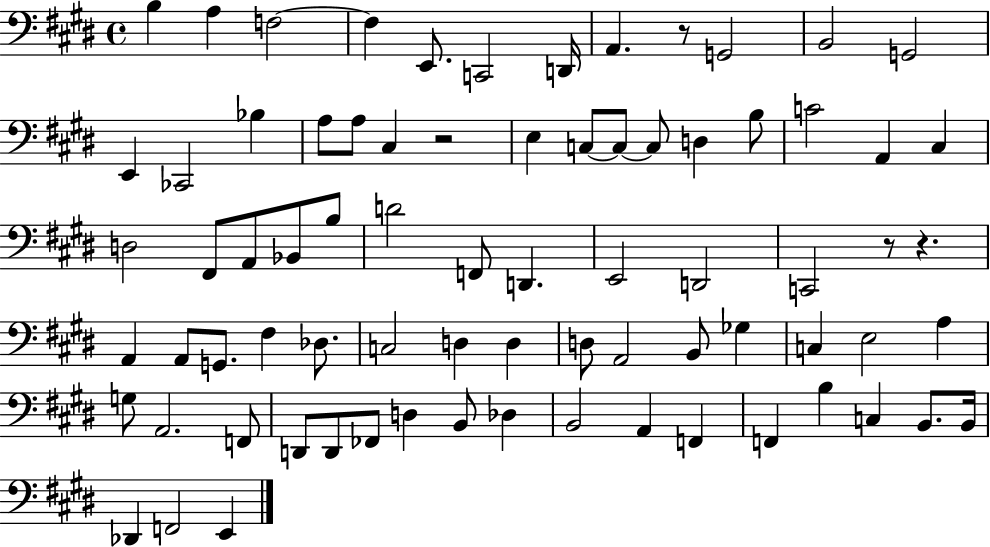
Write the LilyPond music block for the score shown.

{
  \clef bass
  \time 4/4
  \defaultTimeSignature
  \key e \major
  b4 a4 f2~ | f4 e,8. c,2 d,16 | a,4. r8 g,2 | b,2 g,2 | \break e,4 ces,2 bes4 | a8 a8 cis4 r2 | e4 c8~ c8~ c8 d4 b8 | c'2 a,4 cis4 | \break d2 fis,8 a,8 bes,8 b8 | d'2 f,8 d,4. | e,2 d,2 | c,2 r8 r4. | \break a,4 a,8 g,8. fis4 des8. | c2 d4 d4 | d8 a,2 b,8 ges4 | c4 e2 a4 | \break g8 a,2. f,8 | d,8 d,8 fes,8 d4 b,8 des4 | b,2 a,4 f,4 | f,4 b4 c4 b,8. b,16 | \break des,4 f,2 e,4 | \bar "|."
}